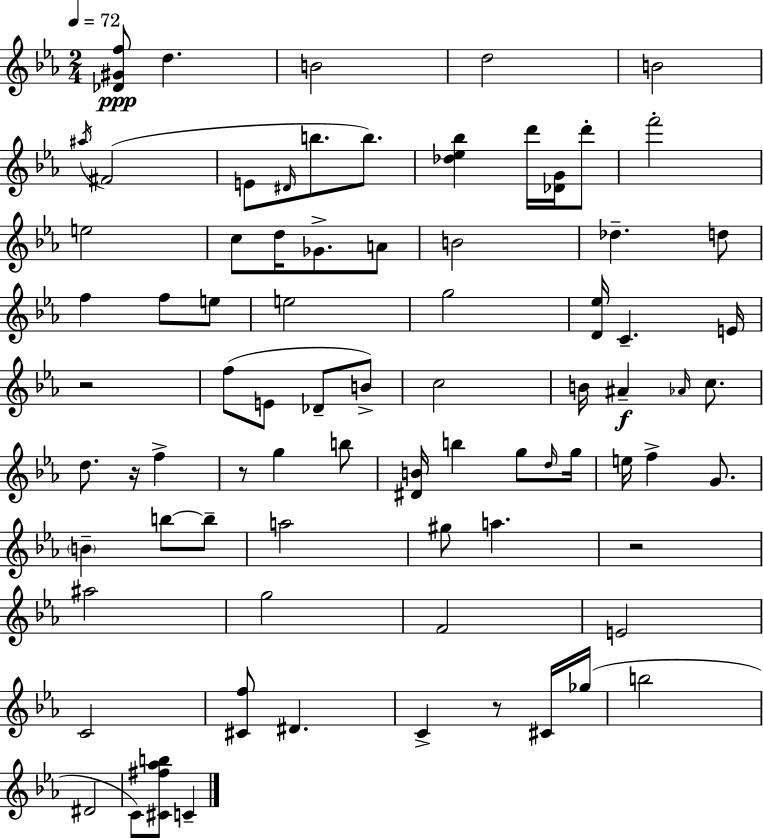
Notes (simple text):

[Db4,G#4,F5]/e D5/q. B4/h D5/h B4/h {A#5/s} F#4/h E4/e {D#4/s} B5/e. B5/e. [Db5,Eb5,Bb5]/q D6/s [Db4,G4]/s D6/e F6/h E5/h C5/e D5/s Gb4/e. A4/e B4/h Db5/q. D5/e F5/q F5/e E5/e E5/h G5/h [D4,Eb5]/s C4/q. E4/s R/h F5/e E4/e Db4/e B4/e C5/h B4/s A#4/q {Ab4/s} C5/e. D5/e. R/s F5/q R/e G5/q B5/e [D#4,B4]/s B5/q G5/e {D5/s} G5/s E5/s F5/q G4/e. B4/q B5/e B5/e A5/h G#5/e A5/q. R/h A#5/h G5/h F4/h E4/h C4/h [C#4,F5]/e D#4/q. C4/q R/e C#4/s Gb5/s B5/h D#4/h C4/e [C#4,F#5,Ab5,B5]/e C4/q